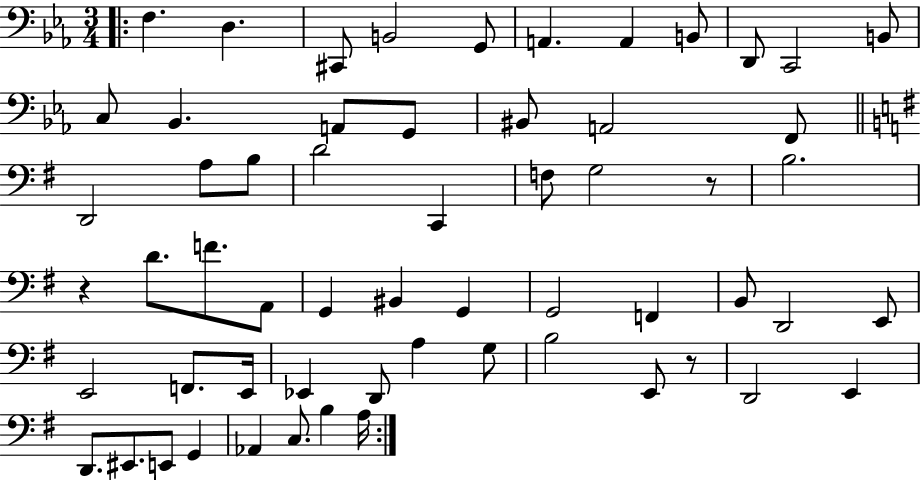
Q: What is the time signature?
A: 3/4